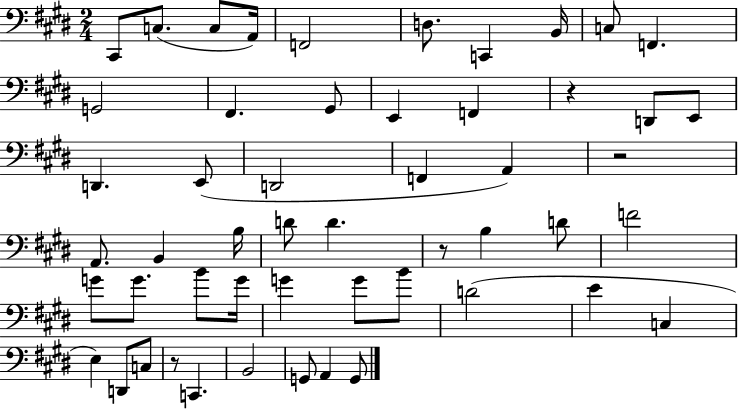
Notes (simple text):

C#2/e C3/e. C3/e A2/s F2/h D3/e. C2/q B2/s C3/e F2/q. G2/h F#2/q. G#2/e E2/q F2/q R/q D2/e E2/e D2/q. E2/e D2/h F2/q A2/q R/h A2/e. B2/q B3/s D4/e D4/q. R/e B3/q D4/e F4/h G4/e G4/e. B4/e G4/s G4/q G4/e B4/e D4/h E4/q C3/q E3/q D2/e C3/e R/e C2/q. B2/h G2/e A2/q G2/e